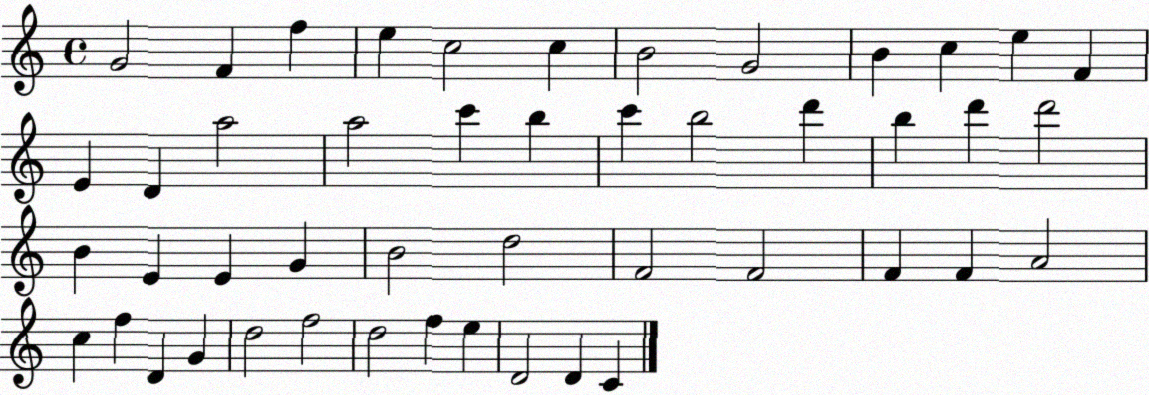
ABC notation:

X:1
T:
M:C
L:1/8
K:C
G4 F2 f2 | e2 c4 c2 | B4 G4 | B2 c2 e2 F2 |
E2 D2 a4 | a4 c'2 b2 | c'2 b4 d'2 | b2 d'2 d'4 |
B2 E2 E2 G2 | B4 d4 | F4 F4 | F2 F2 A4 |
c2 f2 D2 G2 | d4 f4 | d4 f2 e2 | D4 D2 C2 |]